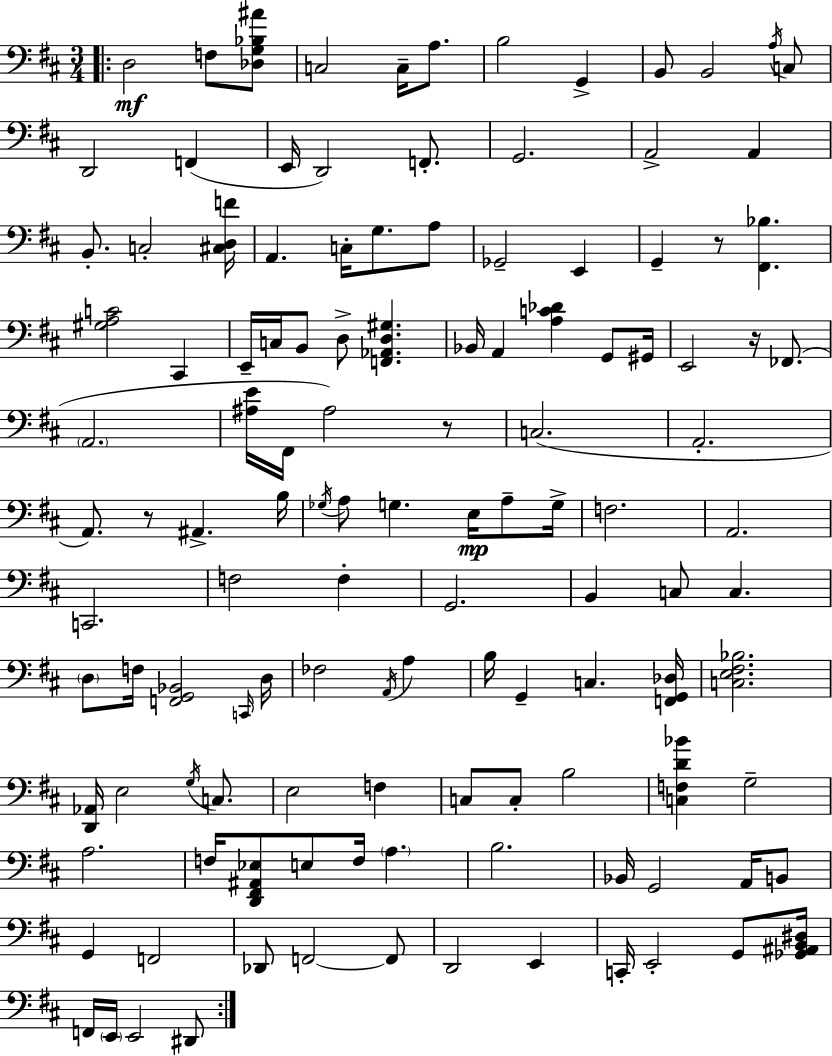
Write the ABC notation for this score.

X:1
T:
M:3/4
L:1/8
K:D clef=bass
|: !mf!D,4 =F, [_D,G,_B,^A] | =C,4 !tenuto!=C,/2 A,3/2 | B,4 !accent!G,,2 | B,, B,,4 {/A,/2} =C, |
D,,4 (=F,,2 | E,,/2 D,,4) .=F,,3/2 | G,,6 | !accent!A,,4 A,,2 |
.B,,3/2 .=C,4 [^C,D,=F]/2 | A,,3 .=C,/2 G,3/2 A, | !tenuto!_G,,4 E,,2 | !tenuto!G,,2 z [F,,_B,]3 |
[^G,A,=C]4 ^C,,2 | !tenuto!E,,/2 =C,/2 B,, !accent!D, [=F,,_A,,D,^G,]3 | _B,,/2 A,,2 [A,=C_D]2 G,, ^G,,/2 | E,,4 z/2 (_F,,3/2 |
A,,6 | [^A,E]/2 F,,/2 ^A,4) z | (=C,6 | .A,,6 |
A,,3/2) z !accent!^A,,3 B,/2 | {/_G,/2} A, =G,3 !mp!E,/2 !tenuto!A, !accent!=G,/2 | =F,6 | A,,6 |
=C,,6 | =F,4 .=F,2 | G,,6 | B,,2 =C, =C,3 |
D, =F,/2 [=F,,G,,_B,,]4 {=C,,/2} D,/2 | _F,4 {/A,,/2} A,2 | B,/2 !tenuto!G,,2 =C,3 [=F,,G,,_D,]/2 | [=C,E,F,_B,]6 |
[D,,_A,,]/2 E,4 {/G,/2} =C,3/2 | E,4 =F,2 | =C, .=C, B,4 | [=C,=F,D_B]2 !tenuto!G,4 |
A,6 | =F,/2 [D,,^F,,^A,,_E,] =E, =F,/2 =A,3 | B,6 | _B,,/2 G,,4 A,,/2 =B,, |
G,,2 =F,,4 | _D,, =F,,4- =F,, | D,,4 E,,2 | .=C,,/2 .E,,4 G,, [_G,,^A,,B,,^D,]/2 |
=F,,/2 E,,/2 E,,4 ^D,, :|